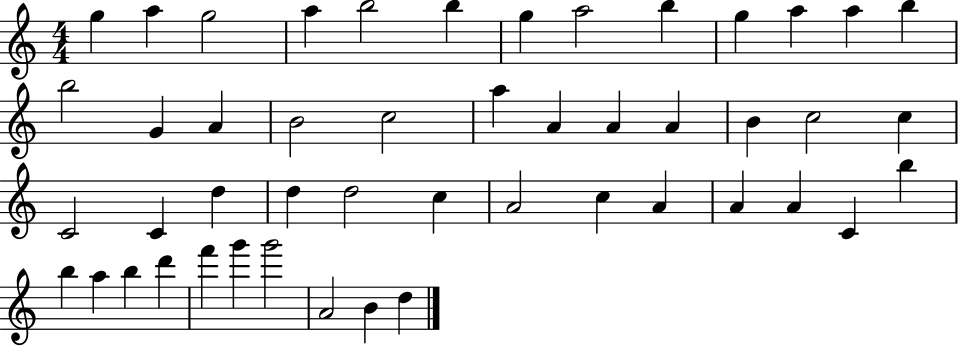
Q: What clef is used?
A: treble